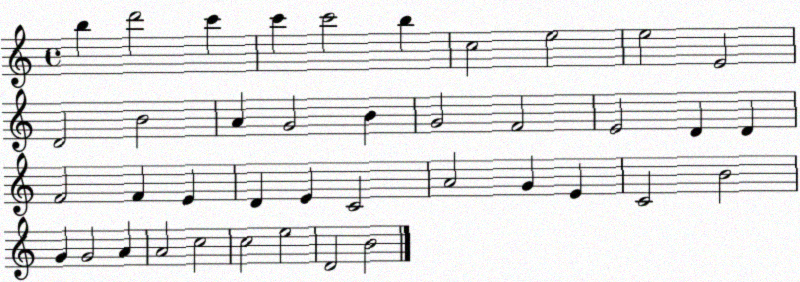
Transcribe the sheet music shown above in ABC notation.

X:1
T:
M:C
L:1/8
K:C
b2 d'4 c'2 | c'2 c'4 b2 | c4 e4 | e4 E4 |
D4 B4 | A2 G4 B2 | G4 F4 | E4 D2 D2 |
F4 F2 E2 | D2 E2 C4 | A4 G2 E2 | C4 B4 |
G2 G4 A2 | A4 c4 | c4 e4 | D4 B4 |]